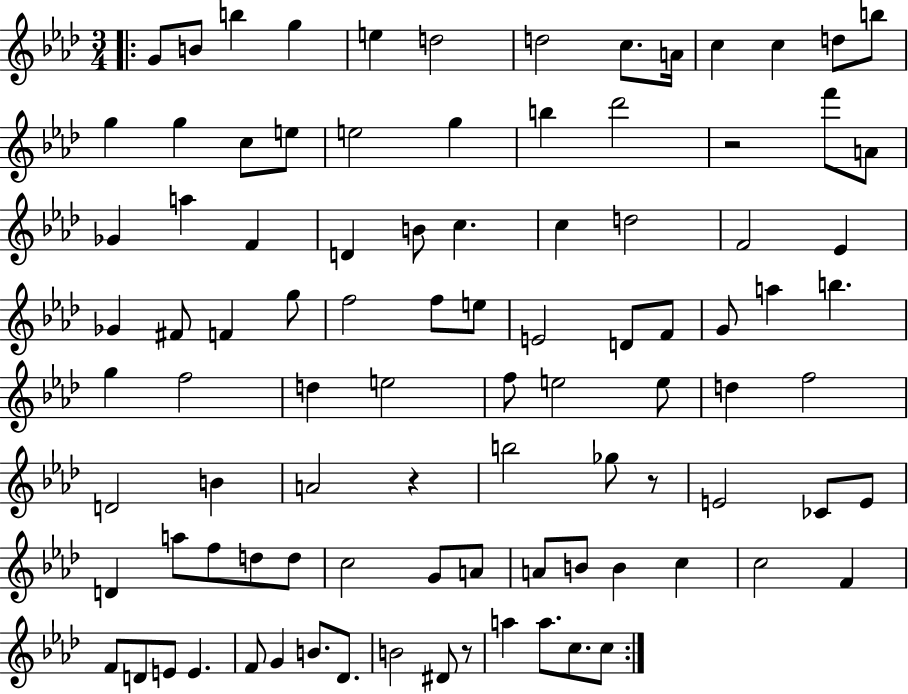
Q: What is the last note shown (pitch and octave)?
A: C5